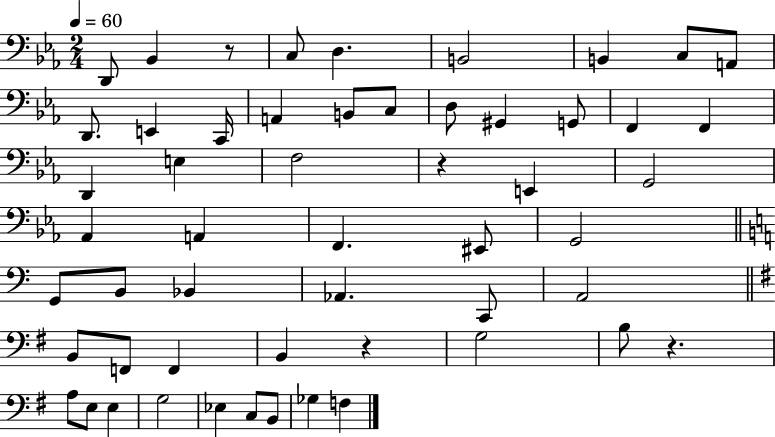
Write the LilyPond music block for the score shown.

{
  \clef bass
  \numericTimeSignature
  \time 2/4
  \key ees \major
  \tempo 4 = 60
  d,8 bes,4 r8 | c8 d4. | b,2 | b,4 c8 a,8 | \break d,8. e,4 c,16 | a,4 b,8 c8 | d8 gis,4 g,8 | f,4 f,4 | \break d,4 e4 | f2 | r4 e,4 | g,2 | \break aes,4 a,4 | f,4. eis,8 | g,2 | \bar "||" \break \key a \minor g,8 b,8 bes,4 | aes,4. c,8 | a,2 | \bar "||" \break \key g \major b,8 f,8 f,4 | b,4 r4 | g2 | b8 r4. | \break a8 e8 e4 | g2 | ees4 c8 b,8 | ges4 f4 | \break \bar "|."
}